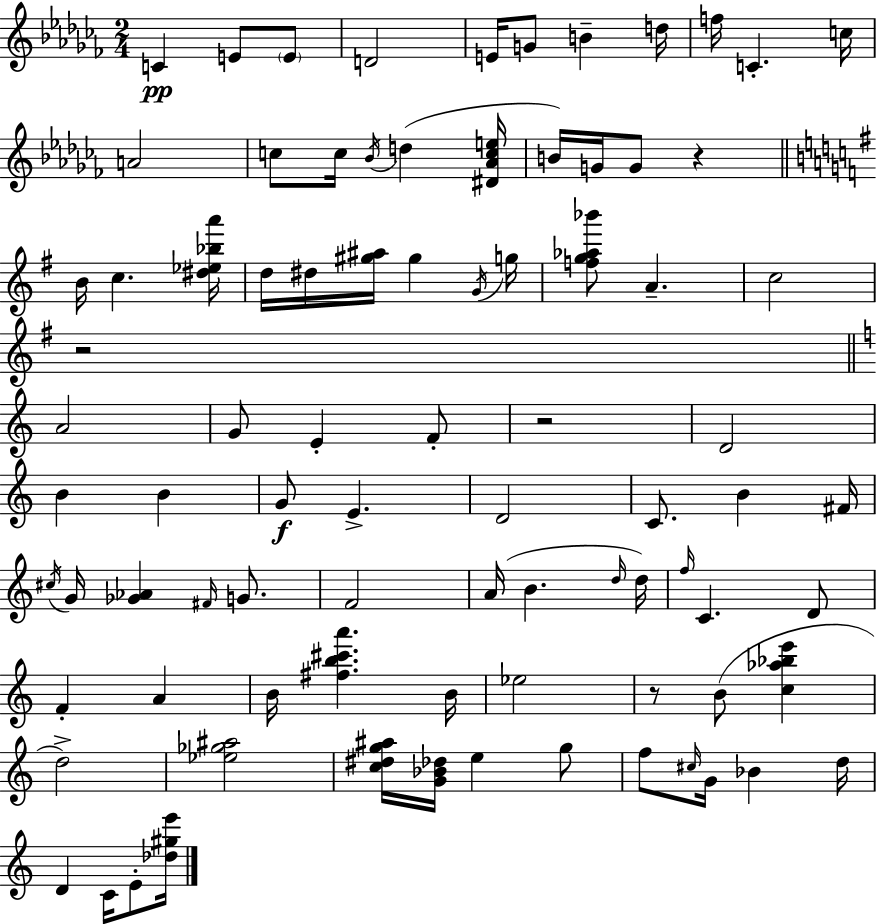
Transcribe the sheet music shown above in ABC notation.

X:1
T:
M:2/4
L:1/8
K:Abm
!pp!=C2 =E =E | =D4 | =E/2 =G !tenuto!=B2 =d/2 | =f/2 .=C3 =c/2 |
=A4 | =c =c/2 {/B/2} (=d2 [^DA=c=e]/2 | =B/2) =G/2 =G z2 ||
K:G
B/2 c3 [^d_e_ba']/2 | d/2 ^d/2 [^g^a]/2 ^g2 {/=G/2} =g/2 | [=fg_a_b'] !tenuto!=A3 | c4 |
z4 ||
K:Am
A4 | G .E2 .F | z4 | D4 |
B2 B2 | !f!G !accent!E3 | D4 | C3/2 B2 ^F/2 |
{/^c/2} G/2 [_G_A]2 {^F/2} =G3/2 | F4 | (A/2 B3 {d/2} d/2) | {f/2} C3 D |
.F2 A2 | B/2 [^fb^c'a']3 B/2 | _e4 | z (B [c_a_be']2 |
!accent!d4) | [_e_g^a]4 | [c^dg^a]/2 [G_B_d]/2 e2 g | f {^c/2} G/2 _B2 d/2 |
D2 C/2 .E [_d^ge']/2 |]